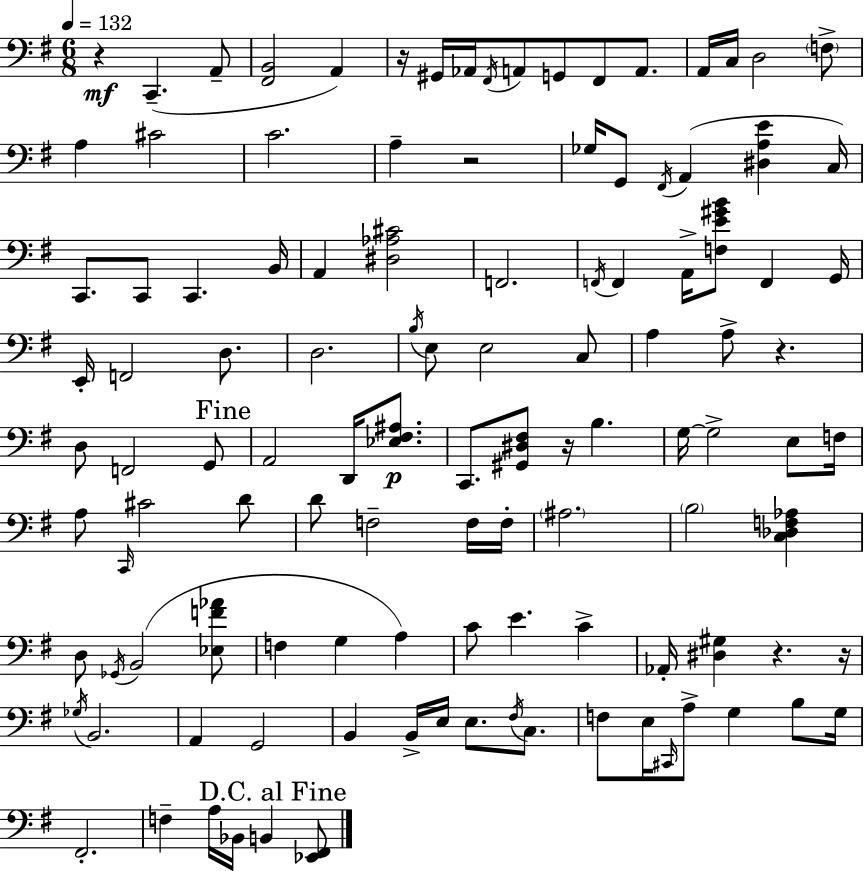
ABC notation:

X:1
T:
M:6/8
L:1/8
Q:1/4=132
K:Em clef=bass
!mf!z2 (!tenuto!C,,3 !tenuto!A,, | [F,,B,,]4 A,,2) | z/2 ^G,,/2 _A,,/2 {/F,,/2} =A,, =G,, F,, =A,,3/2 | A,,/2 C,/2 D,4 !accent!=F, |
A,2 ^C4 | C6 | !tenuto!A,2 z4 | _G,/2 =G,, {/F,,/2} (A,,2 [^D,A,E]2 C,/2) |
C,,3/2 C,, C,,3 B,,/2 | A,,2 [^D,_A,^C]4 | =F,,6 | {/=F,,/2} =F,,2 !accent!A,,/2 [=F,E^GB] =F,,2 =G,,/2 |
.E,,/2 =F,,4 D,3/2 | D,6 | {/B,/2} E, E,4 C, | A,2 !accent!A, z3 |
D, =F,,4 G,, "^Fine"| A,,4 D,,/2 !p![_E,F,^A,]3/2 | C,,3/2 [^G,,^D,F,] z/2 B,3 | G,/2- !accent!G,4 E, =F,/2 |
A, {C,,/2} ^C4 D | D !tenuto!=F,4 =F,/2 .=F,/2 | ^A,6 | B,4 [C,_D,=F,_A,]2 |
D, {/_G,,/2} (B,,4 [_E,=F_A] | =F,2 G,2 A,2) | C E3 !accent!C2 | ._A,,/2 [^D,^G,]2 z3 z/2 |
{/_G,/2} B,,6 | A,,2 G,,4 | B,,2 !accent!B,,/2 E,/2 E,3/2 {/F,/2} C,3/2 | =F, E,/2 {^C,,/2} !accent!A, G,2 B, G,/2 |
.F,,6 | !tenuto!=F,2 A,/2 _B,,/2 =B,,2 [_E,,^F,,] "^D.C. al Fine"|]